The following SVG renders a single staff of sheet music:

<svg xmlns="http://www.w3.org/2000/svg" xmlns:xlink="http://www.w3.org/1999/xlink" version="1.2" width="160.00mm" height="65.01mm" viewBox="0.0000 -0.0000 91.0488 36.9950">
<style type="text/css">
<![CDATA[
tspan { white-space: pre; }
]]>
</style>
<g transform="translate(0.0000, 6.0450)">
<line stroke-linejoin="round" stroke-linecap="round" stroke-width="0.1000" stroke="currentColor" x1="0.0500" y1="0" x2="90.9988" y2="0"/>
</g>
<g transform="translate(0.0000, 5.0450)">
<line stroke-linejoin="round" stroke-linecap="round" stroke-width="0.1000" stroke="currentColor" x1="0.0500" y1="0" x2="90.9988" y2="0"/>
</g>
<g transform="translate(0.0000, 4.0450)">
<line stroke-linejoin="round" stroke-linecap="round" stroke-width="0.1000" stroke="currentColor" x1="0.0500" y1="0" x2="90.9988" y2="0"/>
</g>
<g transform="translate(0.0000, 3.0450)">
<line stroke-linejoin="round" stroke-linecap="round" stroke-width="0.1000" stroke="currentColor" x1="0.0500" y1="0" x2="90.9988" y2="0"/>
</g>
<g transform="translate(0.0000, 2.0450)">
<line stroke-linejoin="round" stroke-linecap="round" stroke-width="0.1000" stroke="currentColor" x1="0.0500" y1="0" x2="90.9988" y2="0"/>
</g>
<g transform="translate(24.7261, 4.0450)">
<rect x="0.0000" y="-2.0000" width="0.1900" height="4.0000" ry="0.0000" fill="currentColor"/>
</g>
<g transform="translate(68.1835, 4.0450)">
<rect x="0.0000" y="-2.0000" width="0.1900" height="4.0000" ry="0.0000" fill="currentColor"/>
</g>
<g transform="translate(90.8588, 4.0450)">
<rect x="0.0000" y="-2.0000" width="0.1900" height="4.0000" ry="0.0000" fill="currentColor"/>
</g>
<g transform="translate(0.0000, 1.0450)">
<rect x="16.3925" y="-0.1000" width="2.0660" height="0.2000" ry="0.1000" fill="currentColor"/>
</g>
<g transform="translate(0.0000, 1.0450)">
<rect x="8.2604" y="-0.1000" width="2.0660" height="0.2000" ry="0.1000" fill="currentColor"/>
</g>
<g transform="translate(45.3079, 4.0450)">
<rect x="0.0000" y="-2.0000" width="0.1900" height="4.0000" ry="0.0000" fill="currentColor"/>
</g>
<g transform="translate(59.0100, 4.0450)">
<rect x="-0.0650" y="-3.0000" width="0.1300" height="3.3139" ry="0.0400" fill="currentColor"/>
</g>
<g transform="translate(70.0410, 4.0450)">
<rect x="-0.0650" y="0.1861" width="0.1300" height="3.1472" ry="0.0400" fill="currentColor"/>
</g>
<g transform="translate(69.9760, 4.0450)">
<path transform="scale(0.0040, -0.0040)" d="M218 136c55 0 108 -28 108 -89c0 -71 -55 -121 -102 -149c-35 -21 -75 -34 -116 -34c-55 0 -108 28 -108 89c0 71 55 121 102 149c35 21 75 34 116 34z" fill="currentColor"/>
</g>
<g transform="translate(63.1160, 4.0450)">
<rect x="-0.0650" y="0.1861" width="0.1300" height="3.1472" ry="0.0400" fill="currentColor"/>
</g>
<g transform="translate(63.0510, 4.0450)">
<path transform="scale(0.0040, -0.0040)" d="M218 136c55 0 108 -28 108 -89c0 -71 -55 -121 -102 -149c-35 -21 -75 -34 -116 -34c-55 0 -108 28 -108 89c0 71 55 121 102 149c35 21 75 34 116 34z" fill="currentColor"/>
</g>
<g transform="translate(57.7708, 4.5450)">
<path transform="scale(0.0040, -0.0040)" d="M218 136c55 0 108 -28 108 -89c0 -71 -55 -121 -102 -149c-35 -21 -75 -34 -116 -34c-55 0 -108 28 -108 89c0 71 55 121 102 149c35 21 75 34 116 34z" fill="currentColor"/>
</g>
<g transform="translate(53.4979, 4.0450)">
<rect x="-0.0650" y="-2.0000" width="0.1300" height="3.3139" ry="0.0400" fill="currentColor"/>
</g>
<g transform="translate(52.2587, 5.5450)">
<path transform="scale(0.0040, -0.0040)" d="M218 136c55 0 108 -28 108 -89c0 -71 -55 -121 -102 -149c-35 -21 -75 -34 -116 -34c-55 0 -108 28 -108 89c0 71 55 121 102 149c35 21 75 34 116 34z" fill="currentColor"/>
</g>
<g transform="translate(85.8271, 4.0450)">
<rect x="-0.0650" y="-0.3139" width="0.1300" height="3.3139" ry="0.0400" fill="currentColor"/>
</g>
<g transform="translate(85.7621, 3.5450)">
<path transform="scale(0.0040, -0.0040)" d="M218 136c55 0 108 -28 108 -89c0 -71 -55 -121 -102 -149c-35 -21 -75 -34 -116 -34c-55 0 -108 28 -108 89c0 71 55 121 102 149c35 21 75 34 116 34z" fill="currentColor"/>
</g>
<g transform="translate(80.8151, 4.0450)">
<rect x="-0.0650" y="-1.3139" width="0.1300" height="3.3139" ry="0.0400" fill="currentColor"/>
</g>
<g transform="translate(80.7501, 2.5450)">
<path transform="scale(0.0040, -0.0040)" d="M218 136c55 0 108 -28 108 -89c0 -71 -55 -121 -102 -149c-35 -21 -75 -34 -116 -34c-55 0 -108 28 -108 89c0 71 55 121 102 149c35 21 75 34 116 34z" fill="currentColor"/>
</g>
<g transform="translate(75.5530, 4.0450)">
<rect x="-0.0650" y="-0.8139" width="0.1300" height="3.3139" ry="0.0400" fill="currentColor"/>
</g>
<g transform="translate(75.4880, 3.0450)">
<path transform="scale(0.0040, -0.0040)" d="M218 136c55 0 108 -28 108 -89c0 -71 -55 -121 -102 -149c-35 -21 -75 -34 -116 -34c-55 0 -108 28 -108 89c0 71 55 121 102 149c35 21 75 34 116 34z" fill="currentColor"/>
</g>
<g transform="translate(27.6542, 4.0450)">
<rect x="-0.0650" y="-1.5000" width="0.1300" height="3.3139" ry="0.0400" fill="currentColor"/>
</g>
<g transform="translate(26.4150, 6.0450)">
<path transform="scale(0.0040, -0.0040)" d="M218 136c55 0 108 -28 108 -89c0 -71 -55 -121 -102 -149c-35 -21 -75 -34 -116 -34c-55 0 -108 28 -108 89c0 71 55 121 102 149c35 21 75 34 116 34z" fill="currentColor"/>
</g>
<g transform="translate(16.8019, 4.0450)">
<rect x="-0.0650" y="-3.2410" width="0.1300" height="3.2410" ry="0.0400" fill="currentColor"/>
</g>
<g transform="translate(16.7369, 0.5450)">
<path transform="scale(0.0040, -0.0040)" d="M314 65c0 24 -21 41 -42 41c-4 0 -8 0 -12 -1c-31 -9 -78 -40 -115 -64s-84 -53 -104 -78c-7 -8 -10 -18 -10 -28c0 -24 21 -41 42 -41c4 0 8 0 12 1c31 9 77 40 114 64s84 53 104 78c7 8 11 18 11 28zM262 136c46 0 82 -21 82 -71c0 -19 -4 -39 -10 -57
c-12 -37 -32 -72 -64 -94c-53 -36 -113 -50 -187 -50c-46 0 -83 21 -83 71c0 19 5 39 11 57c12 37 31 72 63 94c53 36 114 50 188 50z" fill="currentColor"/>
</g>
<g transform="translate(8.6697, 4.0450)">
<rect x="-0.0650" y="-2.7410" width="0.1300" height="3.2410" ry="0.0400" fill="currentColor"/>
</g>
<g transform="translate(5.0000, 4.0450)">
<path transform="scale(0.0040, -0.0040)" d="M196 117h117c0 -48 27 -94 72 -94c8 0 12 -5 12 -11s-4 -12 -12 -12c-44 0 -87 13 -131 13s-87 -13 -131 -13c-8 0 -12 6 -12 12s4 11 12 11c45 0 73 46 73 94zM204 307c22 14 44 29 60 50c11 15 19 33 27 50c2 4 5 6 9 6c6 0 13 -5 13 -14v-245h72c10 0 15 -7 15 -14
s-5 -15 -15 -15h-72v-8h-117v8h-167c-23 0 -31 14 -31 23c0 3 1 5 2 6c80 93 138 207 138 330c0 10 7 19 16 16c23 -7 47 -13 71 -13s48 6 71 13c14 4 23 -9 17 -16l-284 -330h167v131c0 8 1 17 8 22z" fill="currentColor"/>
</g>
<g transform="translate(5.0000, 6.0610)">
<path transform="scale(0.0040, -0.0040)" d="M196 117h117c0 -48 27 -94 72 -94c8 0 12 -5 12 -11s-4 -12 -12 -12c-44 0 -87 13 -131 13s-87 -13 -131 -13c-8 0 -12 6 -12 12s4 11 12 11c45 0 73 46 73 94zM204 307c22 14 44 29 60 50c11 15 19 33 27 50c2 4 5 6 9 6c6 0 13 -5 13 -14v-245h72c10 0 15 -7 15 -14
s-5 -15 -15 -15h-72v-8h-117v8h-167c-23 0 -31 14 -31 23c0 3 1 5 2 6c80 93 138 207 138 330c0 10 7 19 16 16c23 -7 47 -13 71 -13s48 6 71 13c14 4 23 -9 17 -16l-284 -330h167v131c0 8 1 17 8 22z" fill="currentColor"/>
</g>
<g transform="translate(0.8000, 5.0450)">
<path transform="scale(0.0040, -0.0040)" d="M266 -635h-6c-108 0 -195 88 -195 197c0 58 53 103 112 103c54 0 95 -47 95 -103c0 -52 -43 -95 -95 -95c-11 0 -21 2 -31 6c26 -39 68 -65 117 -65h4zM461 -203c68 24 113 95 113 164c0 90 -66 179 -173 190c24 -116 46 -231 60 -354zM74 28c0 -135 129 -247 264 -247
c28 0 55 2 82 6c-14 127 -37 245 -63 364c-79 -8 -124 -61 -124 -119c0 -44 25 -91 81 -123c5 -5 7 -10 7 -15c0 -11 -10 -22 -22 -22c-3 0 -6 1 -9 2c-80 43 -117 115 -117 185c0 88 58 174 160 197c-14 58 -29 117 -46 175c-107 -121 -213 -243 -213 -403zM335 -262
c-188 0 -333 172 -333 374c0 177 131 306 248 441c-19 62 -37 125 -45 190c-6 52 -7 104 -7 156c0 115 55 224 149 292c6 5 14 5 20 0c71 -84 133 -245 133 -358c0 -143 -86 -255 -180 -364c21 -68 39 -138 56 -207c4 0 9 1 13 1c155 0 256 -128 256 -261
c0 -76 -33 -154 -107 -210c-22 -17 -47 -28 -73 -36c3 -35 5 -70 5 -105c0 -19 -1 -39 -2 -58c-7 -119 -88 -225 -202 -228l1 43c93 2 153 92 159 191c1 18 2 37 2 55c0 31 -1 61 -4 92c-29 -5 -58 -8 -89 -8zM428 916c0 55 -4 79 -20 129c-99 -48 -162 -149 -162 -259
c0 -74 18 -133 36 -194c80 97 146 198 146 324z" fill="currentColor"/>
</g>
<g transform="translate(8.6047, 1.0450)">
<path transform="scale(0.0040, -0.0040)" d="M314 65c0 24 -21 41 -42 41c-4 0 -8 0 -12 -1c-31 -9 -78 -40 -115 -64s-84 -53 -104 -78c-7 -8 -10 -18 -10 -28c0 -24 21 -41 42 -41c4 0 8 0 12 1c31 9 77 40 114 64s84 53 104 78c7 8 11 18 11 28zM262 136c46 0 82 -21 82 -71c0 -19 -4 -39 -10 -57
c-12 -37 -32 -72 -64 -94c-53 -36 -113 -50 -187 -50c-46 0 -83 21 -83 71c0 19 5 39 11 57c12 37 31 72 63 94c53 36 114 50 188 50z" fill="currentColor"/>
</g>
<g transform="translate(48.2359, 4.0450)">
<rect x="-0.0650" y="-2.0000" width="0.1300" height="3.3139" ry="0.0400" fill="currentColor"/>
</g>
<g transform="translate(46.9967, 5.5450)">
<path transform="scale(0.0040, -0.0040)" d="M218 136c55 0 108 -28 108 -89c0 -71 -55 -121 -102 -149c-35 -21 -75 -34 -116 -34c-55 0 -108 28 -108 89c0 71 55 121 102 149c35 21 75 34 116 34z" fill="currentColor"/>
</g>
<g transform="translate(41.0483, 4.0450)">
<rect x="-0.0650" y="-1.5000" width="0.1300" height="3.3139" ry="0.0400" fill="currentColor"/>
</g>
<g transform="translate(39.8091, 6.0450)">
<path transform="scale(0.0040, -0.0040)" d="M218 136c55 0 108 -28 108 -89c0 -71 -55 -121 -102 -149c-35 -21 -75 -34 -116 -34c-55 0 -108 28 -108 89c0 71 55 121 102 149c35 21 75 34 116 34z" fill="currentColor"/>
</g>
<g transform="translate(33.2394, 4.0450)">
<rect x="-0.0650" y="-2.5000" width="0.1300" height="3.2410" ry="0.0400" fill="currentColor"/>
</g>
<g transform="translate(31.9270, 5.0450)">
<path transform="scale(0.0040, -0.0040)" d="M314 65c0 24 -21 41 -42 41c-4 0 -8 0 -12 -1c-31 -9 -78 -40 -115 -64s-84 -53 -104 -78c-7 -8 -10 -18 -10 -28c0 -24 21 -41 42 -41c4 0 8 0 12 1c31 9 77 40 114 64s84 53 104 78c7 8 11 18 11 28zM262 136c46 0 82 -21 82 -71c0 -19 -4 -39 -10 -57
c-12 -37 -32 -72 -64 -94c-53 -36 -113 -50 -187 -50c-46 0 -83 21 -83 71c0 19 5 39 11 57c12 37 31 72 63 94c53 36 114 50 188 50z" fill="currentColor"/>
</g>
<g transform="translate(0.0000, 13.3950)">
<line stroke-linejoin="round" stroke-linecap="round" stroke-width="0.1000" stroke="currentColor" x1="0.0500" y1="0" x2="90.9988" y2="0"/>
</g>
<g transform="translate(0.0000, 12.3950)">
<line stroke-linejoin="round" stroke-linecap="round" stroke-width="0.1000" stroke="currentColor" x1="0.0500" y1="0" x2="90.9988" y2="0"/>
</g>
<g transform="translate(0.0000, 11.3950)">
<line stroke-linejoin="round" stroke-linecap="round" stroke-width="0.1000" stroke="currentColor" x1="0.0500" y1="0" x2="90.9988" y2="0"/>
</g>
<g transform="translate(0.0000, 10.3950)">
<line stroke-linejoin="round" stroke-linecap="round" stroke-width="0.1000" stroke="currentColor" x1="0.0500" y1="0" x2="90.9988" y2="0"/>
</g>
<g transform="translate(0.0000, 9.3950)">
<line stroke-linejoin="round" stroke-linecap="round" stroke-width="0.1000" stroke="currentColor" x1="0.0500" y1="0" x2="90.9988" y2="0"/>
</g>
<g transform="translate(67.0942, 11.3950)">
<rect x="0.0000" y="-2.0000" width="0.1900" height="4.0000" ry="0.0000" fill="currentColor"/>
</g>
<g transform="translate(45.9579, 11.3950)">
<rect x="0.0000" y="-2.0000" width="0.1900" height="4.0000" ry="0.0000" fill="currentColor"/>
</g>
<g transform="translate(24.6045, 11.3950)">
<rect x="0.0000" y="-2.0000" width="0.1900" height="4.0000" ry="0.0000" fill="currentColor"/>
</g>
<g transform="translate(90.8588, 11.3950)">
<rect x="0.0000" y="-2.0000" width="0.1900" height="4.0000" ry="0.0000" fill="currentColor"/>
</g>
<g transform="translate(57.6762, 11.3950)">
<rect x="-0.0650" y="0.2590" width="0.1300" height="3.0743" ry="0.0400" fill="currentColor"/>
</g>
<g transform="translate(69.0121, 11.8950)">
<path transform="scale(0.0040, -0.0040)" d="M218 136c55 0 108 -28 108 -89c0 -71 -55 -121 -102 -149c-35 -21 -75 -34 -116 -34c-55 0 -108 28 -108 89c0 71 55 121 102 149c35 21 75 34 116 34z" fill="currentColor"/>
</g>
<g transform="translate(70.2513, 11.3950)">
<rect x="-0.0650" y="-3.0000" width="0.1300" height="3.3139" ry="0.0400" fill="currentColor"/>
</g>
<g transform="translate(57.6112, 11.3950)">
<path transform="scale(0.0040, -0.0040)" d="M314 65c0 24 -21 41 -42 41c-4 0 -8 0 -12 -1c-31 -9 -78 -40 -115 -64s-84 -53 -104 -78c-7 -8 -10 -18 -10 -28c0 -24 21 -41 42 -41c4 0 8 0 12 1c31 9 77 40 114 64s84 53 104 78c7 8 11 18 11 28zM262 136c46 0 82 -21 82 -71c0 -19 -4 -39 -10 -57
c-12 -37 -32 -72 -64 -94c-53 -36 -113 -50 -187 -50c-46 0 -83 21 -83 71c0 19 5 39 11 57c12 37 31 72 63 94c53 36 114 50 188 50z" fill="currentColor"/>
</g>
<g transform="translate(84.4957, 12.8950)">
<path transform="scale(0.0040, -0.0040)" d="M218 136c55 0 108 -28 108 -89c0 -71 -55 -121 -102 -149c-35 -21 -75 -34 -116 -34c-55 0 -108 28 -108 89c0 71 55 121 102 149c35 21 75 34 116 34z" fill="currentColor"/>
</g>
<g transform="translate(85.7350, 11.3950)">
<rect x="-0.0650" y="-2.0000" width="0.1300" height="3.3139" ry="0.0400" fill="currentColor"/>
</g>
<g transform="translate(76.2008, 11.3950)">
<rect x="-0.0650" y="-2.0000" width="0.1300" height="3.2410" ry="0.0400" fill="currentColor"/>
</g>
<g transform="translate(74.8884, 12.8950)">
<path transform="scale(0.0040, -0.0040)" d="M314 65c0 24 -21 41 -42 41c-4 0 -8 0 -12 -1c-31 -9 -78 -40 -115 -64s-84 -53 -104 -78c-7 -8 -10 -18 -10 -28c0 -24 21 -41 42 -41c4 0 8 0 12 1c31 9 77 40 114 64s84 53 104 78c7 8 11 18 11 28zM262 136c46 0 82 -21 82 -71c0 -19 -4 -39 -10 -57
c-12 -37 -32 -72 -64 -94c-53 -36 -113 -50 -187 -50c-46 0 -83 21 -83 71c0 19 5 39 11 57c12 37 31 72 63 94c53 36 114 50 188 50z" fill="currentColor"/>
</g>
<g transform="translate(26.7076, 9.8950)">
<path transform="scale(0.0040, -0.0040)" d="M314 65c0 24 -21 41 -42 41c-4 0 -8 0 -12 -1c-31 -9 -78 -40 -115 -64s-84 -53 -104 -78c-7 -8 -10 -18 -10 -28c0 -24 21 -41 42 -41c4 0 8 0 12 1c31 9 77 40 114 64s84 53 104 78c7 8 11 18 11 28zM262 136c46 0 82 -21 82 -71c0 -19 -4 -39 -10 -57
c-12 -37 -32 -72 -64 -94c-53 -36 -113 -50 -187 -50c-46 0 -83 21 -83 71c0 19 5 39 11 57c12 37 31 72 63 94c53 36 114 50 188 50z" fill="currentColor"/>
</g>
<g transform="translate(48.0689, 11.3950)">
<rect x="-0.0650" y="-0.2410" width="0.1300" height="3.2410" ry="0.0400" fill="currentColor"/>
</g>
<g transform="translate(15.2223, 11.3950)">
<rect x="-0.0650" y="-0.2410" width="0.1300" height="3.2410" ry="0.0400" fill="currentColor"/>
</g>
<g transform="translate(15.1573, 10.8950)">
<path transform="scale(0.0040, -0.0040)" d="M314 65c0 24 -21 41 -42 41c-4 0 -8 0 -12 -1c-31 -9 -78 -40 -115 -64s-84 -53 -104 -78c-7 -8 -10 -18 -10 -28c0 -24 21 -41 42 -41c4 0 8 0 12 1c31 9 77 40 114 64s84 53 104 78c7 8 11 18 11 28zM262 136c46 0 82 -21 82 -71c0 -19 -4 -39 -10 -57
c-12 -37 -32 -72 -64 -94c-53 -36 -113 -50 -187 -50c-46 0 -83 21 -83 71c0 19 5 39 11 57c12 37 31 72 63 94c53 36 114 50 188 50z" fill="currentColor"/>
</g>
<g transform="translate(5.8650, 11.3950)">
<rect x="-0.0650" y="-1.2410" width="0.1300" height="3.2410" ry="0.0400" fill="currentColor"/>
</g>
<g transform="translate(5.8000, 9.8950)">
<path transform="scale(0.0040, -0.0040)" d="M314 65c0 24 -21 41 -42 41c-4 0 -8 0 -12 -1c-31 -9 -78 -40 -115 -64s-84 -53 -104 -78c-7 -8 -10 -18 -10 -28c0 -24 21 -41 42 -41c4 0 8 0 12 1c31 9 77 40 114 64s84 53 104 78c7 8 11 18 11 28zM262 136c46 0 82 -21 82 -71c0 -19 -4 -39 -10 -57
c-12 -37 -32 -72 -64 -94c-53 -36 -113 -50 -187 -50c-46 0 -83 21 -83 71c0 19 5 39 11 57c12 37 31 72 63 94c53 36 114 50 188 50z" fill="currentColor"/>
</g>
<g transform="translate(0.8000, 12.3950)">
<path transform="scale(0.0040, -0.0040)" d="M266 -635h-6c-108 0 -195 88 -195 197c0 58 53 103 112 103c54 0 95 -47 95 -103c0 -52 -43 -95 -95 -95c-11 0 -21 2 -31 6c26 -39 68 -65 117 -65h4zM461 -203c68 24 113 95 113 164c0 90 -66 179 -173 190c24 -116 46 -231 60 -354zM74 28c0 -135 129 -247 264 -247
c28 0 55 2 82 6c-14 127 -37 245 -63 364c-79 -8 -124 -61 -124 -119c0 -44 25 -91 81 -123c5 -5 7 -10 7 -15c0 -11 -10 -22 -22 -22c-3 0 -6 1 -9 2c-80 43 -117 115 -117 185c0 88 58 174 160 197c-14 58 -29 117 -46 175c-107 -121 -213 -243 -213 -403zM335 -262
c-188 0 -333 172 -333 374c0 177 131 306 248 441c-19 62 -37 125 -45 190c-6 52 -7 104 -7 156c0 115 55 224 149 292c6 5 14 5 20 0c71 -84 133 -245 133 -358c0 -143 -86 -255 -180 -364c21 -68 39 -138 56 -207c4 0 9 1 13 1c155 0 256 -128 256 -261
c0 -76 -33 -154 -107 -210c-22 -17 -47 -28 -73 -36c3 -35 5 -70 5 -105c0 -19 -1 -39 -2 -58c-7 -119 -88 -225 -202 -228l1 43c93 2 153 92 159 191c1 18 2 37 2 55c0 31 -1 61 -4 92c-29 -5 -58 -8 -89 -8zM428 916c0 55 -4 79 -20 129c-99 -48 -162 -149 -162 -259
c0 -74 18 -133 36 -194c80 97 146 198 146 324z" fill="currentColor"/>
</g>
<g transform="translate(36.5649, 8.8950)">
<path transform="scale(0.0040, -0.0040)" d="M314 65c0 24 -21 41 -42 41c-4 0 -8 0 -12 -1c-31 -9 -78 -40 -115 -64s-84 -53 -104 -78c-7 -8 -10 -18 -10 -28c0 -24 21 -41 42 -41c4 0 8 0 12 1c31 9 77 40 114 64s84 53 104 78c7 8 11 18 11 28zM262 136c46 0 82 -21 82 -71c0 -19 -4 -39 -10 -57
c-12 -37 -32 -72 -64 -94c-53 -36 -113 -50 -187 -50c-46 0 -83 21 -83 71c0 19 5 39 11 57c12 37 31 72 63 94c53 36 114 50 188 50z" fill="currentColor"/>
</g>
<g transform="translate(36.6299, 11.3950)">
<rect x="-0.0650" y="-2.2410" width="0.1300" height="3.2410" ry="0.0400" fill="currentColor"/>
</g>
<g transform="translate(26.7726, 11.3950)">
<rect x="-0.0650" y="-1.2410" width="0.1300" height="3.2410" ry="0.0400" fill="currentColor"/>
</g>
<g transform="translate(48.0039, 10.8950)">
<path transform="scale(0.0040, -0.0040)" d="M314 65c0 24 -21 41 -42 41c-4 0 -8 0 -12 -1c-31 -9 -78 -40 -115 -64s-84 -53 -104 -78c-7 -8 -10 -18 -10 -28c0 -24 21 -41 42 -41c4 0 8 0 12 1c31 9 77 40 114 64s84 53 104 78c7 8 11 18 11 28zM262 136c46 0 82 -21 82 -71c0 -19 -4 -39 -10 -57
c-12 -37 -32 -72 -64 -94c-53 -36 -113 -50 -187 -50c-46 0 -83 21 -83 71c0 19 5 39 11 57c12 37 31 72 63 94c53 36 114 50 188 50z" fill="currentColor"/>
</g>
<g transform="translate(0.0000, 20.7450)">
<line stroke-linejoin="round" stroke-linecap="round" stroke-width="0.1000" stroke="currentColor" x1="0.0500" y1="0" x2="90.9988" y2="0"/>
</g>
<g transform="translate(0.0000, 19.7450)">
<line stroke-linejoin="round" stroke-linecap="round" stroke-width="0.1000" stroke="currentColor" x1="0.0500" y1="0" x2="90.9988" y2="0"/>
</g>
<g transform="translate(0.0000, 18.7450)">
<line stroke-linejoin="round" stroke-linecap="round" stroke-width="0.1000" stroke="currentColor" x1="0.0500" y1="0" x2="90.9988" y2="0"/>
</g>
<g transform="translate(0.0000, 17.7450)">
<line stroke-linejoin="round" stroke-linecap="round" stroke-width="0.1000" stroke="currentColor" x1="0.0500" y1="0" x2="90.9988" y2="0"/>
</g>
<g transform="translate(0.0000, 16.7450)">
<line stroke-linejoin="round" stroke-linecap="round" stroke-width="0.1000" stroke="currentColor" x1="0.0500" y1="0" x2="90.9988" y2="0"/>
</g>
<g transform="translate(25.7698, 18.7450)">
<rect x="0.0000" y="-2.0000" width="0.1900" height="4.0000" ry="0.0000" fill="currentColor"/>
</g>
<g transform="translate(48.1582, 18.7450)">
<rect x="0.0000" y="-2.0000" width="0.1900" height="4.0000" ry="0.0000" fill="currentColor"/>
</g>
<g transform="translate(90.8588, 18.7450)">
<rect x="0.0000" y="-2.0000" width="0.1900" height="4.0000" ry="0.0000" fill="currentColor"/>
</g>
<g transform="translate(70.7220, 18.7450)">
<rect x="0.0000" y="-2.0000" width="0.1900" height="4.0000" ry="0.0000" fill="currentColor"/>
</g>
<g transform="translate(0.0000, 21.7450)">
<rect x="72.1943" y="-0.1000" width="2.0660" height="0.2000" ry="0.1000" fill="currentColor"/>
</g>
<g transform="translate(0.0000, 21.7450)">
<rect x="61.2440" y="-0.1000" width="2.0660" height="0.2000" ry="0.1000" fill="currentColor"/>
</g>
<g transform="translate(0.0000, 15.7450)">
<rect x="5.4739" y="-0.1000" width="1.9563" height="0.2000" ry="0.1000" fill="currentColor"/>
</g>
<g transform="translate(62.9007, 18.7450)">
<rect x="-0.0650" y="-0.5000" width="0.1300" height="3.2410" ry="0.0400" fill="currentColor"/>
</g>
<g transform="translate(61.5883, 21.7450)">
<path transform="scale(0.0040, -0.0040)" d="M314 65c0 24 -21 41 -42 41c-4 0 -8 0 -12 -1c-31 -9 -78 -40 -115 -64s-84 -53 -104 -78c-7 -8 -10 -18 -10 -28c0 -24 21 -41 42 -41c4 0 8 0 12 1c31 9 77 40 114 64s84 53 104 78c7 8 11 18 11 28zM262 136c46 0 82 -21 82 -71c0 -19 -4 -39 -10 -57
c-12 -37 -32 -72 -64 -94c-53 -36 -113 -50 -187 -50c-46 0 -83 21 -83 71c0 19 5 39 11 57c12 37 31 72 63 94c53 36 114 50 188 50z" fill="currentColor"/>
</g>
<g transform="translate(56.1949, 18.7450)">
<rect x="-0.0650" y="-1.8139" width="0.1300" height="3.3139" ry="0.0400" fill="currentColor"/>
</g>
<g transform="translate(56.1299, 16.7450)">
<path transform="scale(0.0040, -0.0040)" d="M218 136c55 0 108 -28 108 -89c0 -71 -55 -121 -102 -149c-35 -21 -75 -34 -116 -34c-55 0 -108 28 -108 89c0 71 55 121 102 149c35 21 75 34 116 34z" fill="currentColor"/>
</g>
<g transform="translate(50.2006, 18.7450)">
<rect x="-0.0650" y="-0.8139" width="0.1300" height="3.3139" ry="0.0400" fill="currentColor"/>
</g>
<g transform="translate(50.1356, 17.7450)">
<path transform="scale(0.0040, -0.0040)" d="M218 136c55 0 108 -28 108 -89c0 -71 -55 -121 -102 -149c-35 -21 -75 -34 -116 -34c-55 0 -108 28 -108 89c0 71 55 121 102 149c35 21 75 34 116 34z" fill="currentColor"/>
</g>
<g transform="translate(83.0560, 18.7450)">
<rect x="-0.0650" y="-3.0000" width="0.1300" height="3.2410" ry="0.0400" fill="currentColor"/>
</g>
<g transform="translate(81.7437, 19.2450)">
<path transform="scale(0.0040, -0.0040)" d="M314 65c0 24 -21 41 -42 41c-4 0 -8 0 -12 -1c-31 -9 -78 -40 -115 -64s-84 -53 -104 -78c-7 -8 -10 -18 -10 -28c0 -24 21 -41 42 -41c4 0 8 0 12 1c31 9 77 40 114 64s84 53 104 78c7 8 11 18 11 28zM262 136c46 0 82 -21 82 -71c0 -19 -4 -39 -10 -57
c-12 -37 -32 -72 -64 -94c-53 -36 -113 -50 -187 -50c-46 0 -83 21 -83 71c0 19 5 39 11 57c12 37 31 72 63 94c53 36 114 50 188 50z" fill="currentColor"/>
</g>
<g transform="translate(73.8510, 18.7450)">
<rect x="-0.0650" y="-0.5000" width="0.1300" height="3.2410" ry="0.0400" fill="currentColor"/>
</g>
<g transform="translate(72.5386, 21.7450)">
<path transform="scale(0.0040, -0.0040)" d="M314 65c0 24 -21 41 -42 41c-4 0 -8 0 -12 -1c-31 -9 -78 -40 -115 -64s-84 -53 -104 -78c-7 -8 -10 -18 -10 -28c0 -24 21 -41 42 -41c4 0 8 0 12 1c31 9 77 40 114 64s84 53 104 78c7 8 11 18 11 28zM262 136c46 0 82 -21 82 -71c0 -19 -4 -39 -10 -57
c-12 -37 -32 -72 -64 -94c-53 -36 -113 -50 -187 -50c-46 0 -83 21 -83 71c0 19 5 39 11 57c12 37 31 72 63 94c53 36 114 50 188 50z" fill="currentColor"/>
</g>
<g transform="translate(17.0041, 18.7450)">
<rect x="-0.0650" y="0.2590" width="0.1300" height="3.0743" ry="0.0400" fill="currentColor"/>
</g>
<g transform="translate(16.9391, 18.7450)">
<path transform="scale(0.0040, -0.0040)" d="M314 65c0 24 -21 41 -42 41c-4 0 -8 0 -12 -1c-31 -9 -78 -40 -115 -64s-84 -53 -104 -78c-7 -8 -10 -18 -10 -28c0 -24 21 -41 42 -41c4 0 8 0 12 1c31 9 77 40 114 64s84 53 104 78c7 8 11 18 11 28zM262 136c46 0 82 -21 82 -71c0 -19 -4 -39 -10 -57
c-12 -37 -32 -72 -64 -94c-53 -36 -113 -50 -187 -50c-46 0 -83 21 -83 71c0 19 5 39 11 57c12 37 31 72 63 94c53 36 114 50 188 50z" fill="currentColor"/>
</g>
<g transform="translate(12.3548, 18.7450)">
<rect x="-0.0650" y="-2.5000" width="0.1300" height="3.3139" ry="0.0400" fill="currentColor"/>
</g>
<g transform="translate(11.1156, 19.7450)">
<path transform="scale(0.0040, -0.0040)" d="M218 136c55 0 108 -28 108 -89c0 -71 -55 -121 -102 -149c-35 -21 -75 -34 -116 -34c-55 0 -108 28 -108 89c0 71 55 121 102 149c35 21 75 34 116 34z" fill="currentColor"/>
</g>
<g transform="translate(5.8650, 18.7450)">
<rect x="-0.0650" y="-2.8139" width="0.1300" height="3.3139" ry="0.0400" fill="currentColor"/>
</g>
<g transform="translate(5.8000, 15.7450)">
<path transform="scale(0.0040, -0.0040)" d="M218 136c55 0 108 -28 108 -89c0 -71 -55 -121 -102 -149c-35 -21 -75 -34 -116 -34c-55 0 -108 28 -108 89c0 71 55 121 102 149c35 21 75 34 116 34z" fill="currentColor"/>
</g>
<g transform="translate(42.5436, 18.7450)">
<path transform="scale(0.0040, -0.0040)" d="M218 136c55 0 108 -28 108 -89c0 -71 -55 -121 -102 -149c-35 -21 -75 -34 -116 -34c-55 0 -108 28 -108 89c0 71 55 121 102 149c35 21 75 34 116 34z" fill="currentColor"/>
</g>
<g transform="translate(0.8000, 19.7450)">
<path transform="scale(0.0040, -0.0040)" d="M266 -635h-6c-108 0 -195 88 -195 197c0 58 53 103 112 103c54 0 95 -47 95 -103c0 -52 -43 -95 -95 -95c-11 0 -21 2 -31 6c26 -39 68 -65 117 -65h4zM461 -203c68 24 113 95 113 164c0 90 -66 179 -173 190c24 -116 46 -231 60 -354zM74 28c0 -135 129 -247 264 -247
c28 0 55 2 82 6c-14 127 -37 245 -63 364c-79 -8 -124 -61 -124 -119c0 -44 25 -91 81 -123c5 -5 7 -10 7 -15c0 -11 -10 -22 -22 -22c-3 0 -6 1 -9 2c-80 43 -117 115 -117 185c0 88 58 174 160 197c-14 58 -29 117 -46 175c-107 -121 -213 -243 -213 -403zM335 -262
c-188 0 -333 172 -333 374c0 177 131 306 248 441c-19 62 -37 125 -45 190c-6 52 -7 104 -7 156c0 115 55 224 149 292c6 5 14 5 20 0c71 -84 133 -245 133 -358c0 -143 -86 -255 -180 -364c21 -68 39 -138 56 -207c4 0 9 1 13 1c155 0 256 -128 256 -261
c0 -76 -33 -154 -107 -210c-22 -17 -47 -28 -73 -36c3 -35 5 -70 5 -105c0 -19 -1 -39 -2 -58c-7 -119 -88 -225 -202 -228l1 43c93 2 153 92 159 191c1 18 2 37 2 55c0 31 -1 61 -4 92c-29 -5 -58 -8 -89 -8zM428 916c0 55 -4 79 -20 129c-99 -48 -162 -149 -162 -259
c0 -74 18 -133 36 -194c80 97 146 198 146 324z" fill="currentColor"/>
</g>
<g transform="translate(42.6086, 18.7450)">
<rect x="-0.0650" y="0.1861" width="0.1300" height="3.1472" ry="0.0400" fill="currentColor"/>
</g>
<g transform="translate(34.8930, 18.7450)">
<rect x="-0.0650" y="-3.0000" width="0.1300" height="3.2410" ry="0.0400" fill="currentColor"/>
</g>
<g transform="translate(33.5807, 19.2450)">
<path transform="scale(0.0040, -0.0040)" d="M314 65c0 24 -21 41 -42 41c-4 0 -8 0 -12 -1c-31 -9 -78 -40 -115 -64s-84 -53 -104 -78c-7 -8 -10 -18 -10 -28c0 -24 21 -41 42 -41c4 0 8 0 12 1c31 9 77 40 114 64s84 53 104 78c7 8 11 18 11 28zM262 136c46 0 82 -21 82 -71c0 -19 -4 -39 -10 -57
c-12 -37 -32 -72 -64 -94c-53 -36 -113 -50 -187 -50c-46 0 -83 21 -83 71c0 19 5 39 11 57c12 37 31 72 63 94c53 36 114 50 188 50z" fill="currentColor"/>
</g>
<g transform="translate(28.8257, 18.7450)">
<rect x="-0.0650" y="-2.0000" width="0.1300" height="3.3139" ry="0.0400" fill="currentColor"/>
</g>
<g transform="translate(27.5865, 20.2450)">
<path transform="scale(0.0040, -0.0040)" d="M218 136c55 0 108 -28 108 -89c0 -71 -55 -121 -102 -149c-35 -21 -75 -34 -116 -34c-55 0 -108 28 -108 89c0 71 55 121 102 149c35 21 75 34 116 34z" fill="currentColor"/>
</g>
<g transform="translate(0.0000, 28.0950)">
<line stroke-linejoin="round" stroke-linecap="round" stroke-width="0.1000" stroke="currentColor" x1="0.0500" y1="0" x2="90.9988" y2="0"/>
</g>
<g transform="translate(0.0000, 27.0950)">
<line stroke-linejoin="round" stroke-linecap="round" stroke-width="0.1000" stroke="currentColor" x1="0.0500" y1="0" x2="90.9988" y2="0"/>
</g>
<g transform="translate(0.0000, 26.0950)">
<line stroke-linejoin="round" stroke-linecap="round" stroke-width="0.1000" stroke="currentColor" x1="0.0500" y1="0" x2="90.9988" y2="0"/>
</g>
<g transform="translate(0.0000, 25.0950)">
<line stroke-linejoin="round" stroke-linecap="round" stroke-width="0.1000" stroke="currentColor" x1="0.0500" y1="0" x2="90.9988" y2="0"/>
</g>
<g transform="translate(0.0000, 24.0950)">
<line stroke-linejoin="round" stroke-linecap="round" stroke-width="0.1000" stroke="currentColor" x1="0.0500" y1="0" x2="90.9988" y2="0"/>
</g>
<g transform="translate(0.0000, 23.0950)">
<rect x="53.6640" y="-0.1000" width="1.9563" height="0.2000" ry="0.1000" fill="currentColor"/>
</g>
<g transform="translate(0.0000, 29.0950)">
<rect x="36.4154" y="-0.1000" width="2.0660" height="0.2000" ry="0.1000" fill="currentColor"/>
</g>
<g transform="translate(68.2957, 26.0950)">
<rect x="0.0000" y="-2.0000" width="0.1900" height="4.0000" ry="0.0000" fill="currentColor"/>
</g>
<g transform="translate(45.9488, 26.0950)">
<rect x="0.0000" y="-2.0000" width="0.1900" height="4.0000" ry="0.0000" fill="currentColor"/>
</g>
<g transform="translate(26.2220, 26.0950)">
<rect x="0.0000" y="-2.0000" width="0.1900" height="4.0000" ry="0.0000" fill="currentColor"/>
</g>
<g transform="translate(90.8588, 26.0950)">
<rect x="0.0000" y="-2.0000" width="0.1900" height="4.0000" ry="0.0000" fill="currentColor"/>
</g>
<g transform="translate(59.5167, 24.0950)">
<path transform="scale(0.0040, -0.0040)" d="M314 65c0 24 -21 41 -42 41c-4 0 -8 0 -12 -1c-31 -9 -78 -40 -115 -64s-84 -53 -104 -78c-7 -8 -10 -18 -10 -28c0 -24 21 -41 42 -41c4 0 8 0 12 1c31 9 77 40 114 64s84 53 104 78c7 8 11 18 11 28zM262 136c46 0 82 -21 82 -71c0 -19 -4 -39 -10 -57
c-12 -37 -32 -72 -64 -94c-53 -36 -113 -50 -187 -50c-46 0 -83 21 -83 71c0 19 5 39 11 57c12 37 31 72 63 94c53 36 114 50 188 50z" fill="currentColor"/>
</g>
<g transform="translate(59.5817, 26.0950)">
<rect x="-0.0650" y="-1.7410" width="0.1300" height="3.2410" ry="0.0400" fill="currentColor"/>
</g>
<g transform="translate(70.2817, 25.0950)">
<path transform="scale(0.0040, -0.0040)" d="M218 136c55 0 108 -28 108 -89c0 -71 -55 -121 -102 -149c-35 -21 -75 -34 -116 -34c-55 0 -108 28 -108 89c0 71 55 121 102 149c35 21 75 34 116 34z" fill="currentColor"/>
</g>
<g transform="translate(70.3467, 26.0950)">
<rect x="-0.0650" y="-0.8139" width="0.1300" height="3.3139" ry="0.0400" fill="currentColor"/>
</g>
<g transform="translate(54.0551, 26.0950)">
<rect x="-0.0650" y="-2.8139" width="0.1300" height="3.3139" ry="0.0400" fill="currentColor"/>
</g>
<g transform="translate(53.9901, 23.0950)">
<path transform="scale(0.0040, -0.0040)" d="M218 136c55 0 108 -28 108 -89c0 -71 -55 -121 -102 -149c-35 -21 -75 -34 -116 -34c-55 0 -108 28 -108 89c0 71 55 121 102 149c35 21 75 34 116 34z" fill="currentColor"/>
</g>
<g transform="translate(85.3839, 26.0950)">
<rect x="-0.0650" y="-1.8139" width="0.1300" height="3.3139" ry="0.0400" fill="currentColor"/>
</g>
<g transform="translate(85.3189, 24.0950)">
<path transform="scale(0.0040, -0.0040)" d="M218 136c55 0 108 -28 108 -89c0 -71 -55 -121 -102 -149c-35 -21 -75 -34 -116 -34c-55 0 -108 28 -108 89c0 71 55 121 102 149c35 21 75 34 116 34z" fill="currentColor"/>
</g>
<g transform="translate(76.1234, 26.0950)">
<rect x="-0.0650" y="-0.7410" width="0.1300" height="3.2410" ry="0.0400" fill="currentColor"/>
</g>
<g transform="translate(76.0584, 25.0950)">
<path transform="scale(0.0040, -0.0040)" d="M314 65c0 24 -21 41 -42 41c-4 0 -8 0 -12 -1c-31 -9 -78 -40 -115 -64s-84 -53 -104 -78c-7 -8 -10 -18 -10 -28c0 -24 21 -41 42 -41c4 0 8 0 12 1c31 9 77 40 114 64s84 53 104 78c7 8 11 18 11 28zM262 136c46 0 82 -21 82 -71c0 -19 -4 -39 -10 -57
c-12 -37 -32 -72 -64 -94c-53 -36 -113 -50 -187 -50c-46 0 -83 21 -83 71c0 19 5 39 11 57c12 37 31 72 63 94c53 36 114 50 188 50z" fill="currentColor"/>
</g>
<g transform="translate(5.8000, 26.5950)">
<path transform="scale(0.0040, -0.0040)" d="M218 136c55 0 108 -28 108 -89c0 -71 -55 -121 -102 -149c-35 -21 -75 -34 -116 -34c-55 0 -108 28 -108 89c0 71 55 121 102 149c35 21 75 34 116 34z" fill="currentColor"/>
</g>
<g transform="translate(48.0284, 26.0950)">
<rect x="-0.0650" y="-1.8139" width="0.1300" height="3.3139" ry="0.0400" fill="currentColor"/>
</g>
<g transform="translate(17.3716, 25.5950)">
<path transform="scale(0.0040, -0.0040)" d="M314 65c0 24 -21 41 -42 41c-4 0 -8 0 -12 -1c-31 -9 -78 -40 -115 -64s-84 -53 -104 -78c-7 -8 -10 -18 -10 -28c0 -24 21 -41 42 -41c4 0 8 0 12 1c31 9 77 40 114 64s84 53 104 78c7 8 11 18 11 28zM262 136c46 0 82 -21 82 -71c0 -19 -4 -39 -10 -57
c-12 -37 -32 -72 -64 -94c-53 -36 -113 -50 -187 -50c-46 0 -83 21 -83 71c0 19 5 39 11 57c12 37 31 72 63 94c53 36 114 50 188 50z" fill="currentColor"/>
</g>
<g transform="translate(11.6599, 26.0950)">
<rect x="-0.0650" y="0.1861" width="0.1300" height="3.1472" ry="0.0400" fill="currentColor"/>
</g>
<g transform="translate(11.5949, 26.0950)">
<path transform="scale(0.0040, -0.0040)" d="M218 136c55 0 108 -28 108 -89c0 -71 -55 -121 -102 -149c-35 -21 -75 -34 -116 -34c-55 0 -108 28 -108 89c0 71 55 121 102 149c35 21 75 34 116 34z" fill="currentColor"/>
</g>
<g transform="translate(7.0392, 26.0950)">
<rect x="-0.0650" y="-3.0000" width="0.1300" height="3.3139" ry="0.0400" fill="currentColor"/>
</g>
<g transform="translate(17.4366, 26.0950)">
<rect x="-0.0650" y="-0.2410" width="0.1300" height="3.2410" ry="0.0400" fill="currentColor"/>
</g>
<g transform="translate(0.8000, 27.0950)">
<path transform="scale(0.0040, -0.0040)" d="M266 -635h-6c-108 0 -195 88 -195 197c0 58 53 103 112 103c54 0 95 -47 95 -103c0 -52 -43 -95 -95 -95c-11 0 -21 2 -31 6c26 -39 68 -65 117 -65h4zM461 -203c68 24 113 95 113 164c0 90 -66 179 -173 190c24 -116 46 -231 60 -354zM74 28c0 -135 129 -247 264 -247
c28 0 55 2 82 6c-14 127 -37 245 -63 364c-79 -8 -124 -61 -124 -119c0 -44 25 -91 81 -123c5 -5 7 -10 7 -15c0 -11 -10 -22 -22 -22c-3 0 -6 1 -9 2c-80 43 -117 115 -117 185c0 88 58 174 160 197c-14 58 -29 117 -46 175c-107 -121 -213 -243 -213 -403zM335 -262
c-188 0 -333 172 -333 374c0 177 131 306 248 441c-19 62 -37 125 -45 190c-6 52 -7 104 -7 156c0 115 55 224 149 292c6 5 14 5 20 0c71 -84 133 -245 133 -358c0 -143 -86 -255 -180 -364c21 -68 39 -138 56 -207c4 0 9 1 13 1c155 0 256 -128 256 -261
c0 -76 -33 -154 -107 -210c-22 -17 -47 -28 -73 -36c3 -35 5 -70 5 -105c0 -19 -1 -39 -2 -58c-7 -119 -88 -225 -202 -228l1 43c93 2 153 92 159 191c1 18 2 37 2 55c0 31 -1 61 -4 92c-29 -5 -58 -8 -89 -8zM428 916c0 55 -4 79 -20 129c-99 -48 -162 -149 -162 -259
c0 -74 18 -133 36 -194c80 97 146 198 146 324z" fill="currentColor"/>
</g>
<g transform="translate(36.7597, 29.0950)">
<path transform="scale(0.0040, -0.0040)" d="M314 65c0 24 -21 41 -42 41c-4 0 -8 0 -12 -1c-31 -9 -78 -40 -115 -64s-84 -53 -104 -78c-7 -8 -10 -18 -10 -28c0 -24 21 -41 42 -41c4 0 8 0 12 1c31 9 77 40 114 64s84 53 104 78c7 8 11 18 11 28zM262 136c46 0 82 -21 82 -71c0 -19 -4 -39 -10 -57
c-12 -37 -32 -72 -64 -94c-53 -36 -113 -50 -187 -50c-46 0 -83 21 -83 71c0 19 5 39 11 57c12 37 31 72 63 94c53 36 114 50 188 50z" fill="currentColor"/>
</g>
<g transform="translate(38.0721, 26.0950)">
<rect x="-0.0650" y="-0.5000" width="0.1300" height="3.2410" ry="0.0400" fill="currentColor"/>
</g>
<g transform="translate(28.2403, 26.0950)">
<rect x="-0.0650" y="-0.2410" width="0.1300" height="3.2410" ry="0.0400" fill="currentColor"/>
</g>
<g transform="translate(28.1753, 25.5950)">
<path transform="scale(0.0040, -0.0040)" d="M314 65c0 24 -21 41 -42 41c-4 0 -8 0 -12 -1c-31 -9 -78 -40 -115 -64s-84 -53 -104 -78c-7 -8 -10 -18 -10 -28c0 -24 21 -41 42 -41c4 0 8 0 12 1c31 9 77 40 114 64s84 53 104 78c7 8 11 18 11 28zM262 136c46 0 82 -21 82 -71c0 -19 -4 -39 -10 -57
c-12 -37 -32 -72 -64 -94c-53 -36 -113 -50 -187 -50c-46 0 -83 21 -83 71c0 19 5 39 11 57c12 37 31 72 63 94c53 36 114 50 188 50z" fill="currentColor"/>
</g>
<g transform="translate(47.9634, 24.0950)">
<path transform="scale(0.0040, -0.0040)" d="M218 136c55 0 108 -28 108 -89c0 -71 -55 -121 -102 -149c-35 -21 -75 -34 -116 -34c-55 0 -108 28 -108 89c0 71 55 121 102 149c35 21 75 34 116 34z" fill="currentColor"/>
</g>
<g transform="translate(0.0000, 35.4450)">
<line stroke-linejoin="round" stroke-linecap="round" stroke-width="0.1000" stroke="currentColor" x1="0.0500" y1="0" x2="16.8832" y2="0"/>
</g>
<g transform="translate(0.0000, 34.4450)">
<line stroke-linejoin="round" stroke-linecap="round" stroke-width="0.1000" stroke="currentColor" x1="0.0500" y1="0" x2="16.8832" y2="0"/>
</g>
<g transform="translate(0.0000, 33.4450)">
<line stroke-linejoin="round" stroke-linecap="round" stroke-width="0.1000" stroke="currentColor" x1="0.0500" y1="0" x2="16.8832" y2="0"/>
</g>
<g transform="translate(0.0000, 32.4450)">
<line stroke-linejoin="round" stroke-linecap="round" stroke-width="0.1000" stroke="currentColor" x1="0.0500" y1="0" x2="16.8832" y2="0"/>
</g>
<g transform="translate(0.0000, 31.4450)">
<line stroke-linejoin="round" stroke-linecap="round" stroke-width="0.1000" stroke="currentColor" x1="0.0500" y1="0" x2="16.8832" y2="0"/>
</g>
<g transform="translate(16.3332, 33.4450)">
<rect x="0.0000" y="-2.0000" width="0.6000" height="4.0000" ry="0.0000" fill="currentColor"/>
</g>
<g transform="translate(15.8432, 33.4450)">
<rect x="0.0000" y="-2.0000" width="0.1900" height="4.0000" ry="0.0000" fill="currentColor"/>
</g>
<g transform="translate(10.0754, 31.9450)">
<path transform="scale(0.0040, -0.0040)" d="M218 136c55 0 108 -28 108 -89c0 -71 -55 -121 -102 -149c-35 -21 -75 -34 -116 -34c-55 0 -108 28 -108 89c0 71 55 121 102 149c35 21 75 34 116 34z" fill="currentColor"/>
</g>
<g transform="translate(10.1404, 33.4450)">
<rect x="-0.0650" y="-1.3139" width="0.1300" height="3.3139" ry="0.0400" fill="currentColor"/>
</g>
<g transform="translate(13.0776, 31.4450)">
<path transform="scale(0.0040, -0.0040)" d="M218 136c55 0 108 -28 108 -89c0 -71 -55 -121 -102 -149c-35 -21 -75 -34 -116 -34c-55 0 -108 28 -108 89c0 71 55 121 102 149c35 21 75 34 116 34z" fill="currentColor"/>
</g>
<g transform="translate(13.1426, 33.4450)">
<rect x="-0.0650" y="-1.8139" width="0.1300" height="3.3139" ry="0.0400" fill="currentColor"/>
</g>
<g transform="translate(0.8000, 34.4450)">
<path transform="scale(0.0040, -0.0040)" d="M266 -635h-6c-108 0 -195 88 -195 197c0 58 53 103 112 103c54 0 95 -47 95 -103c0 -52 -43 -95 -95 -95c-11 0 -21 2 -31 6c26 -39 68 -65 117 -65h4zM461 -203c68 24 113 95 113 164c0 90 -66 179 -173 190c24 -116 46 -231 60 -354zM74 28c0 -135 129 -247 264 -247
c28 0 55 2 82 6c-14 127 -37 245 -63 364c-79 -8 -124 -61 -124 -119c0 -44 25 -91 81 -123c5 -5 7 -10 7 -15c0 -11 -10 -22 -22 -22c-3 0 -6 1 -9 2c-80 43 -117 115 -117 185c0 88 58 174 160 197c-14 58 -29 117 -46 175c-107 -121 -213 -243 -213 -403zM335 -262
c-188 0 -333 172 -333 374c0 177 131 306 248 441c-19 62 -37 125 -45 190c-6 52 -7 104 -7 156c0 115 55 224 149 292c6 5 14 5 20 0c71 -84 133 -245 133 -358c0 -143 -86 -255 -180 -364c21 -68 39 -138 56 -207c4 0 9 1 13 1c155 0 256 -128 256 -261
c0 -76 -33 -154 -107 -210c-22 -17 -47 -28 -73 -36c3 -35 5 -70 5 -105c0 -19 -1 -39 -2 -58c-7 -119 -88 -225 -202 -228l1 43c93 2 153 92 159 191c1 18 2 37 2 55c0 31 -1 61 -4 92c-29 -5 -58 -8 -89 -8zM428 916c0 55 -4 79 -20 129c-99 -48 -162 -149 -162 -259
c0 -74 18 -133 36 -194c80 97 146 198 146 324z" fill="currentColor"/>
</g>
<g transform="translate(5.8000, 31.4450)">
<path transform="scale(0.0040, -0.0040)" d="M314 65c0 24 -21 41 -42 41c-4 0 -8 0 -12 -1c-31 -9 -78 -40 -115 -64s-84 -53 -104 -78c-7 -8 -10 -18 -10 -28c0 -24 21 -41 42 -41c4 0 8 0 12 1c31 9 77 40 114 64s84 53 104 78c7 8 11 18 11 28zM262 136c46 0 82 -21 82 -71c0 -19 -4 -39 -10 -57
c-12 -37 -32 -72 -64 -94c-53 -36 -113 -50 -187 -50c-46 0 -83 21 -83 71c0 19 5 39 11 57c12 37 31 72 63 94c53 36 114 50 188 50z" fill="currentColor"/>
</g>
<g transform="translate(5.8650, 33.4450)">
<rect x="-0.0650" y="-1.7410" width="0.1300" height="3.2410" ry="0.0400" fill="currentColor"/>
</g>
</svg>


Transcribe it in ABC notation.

X:1
T:
M:4/4
L:1/8
K:C
a4 b4 | E2 G4 E2 | F2 F2 A2 B2 | B2 d2 e2 c2 |
e4 c4 | e4 g4 | c4 B4 | A2 F4 F2 |
a2 G2 B4 | F2 A4 B2 | d2 f2 C4 | C4 A4 |
A2 B2 c4 | c4 C4 | f2 a2 f4 | d2 d4 f2 |
f4 e2 f2 |]